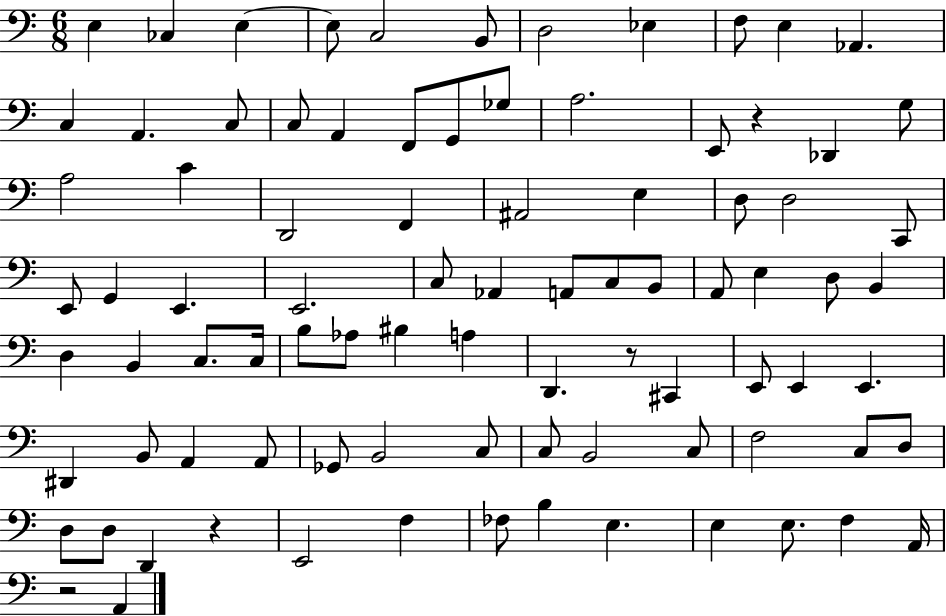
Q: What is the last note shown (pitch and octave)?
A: A2